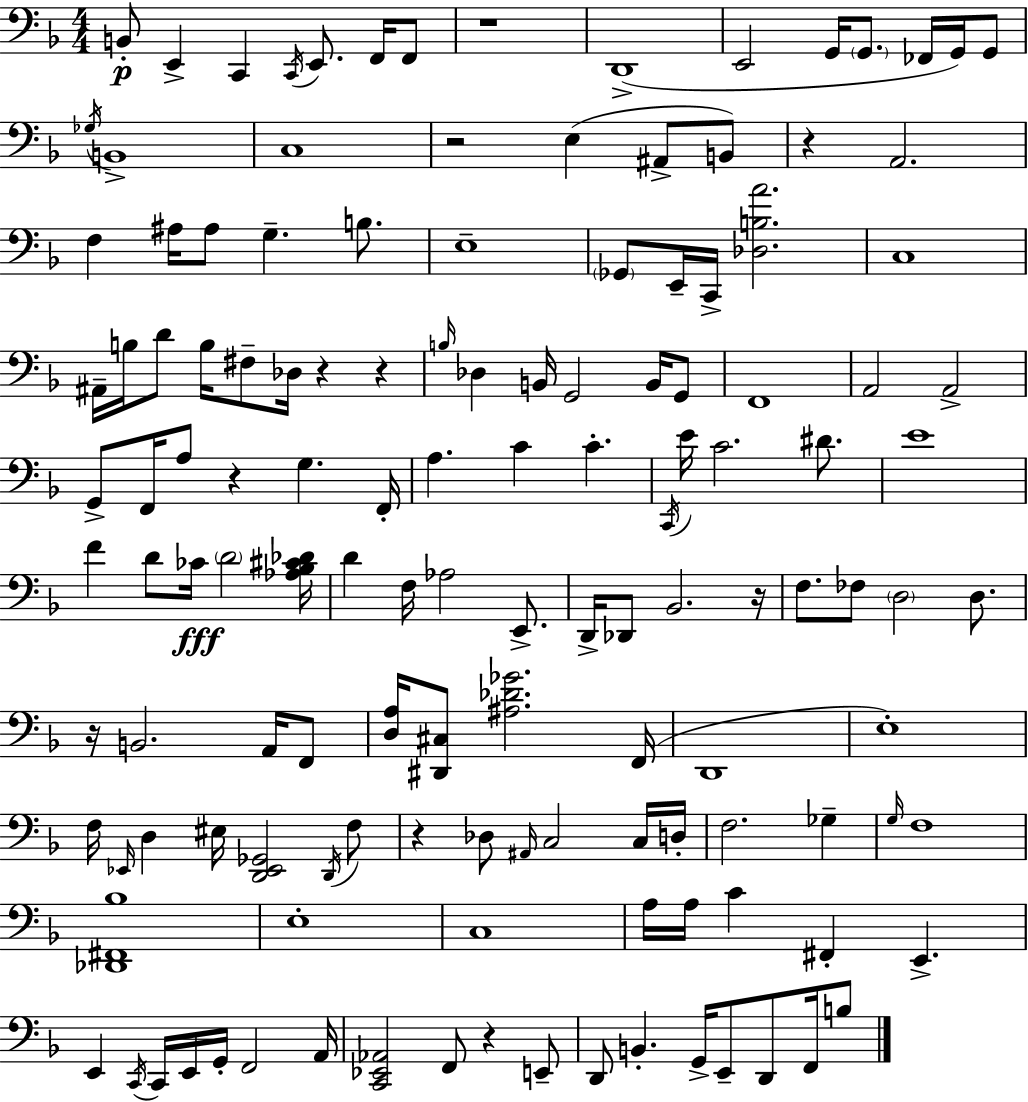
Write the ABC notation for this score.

X:1
T:
M:4/4
L:1/8
K:F clef=bass
!p!.=B,, !accent!E,,2 C,,2 {/C,,/2} E,,3/2 F,,/2 F,, | z8 | (!accent!D,,8 | E,,4 G,,/2 G,,3/2 _F,,/2 G,,/2) G,, |
{/_G,/2} !accent!=B,,8 | C,8 | z4 (E,2 !accent!^A,, =B,,) | z2 A,,6 |
F,2 ^A,/2 ^A, !tenuto!G,3 =B,3/2 | !tenuto!E,8 | _G,, !tenuto!E,,/2 !accent!C,,/2 [_D,=B,A]6 | C,8 |
!tenuto!^A,,/2 =B,/2 D =B,/2 !tenuto!^F, _D,/2 z2 z2 | {=B,/2} _D,2 =B,,/2 G,,4 =B,,/2 G,, | F,,8 | A,,4 !accent!A,,4 |
!accent!G,, F,,/2 A, z2 G,3 .F,,/2 | A,3 C2 .C3 | {/C,,/2} E/2 C6 ^D3/2 | E8 |
F2 D !fff!_C/2 D4 [_A,B,^C_D]/2 | D2 F,/2 _A,4 !accent!E,,3/2 | !accent!D,,/2 _D,, B,,6 z/2 | F,3/2 _F, D,4 D,3/2 |
z/2 =B,,6 A,,/2 F,, | [D,A,]/2 [^D,,^C,] [^A,_D_G]6 (F,,/2 | D,,8 | .E,8) |
F,/2 {_E,,/2} D,2 ^E,/2 [D,,_E,,_G,,]4 {/D,,/2} F, | z2 _D, {^A,,/2} C,4 C,/2 .=D,/2 | F,6 !tenuto!_G,2 | {G,/2} F,8 |
[_D,,^F,,B,]8 | .E,8 | C,8 | A,/2 A,/2 C2 .^F,,2 !accent!E,,3 |
E,,2 {/C,,/2} C,,/2 E,,/2 .G,,/2 F,,4 A,,/2 | [C,,_E,,_A,,]4 F,, z2 !tenuto!=E,, | D,, .=B,,3 !accent!G,,/2 !tenuto!E,, D,, F,,/2 =B, |]